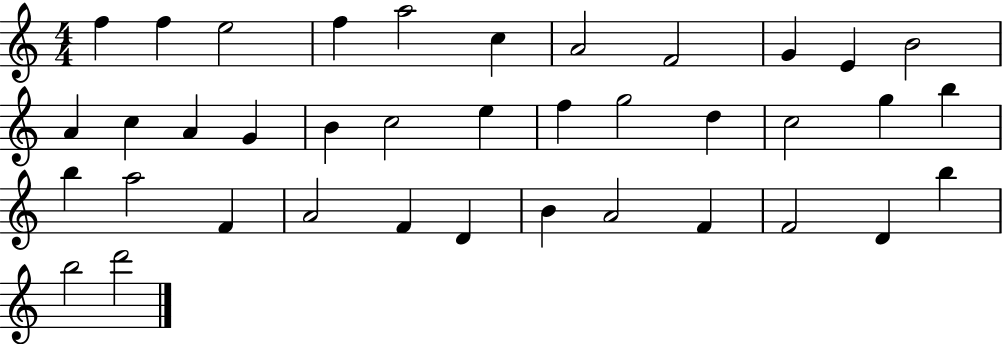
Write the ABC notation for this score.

X:1
T:
M:4/4
L:1/8
K:C
f2 f2 e4 | f2 a4 c2 | A4 F4 | G2 E2 B4 |
A2 c2 A2 G2 | B2 c4 e2 | f2 g4 d2 | c4 g2 b2 |
b2 a4 F2 | A4 F2 D2 | B2 A4 F2 | F4 D2 b2 |
b4 d'4 |]